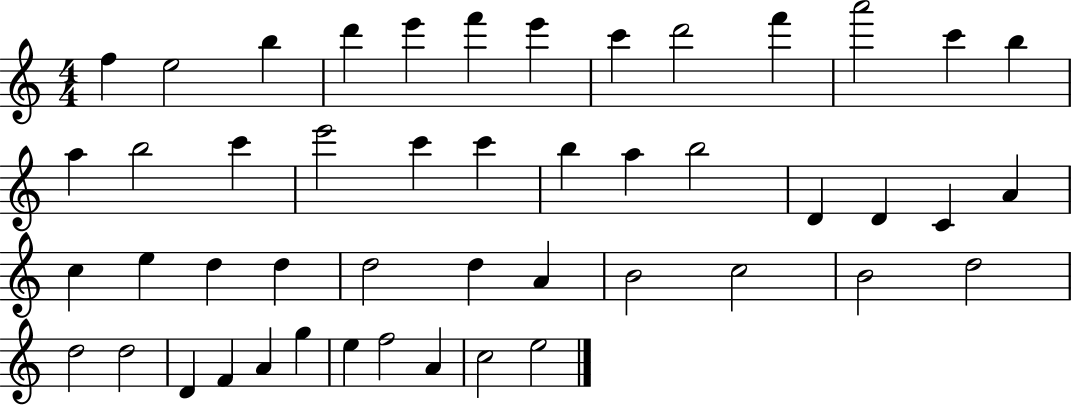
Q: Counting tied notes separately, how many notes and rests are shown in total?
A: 48